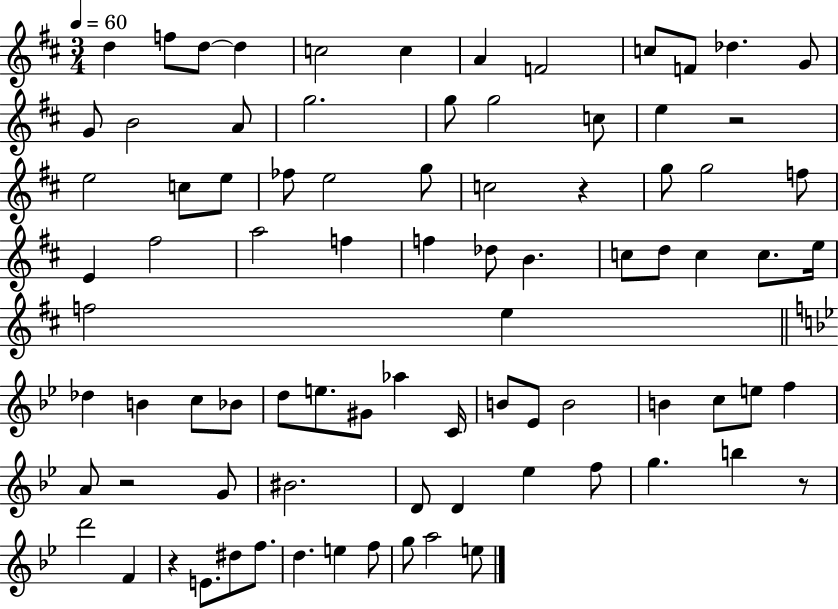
D5/q F5/e D5/e D5/q C5/h C5/q A4/q F4/h C5/e F4/e Db5/q. G4/e G4/e B4/h A4/e G5/h. G5/e G5/h C5/e E5/q R/h E5/h C5/e E5/e Fb5/e E5/h G5/e C5/h R/q G5/e G5/h F5/e E4/q F#5/h A5/h F5/q F5/q Db5/e B4/q. C5/e D5/e C5/q C5/e. E5/s F5/h E5/q Db5/q B4/q C5/e Bb4/e D5/e E5/e. G#4/e Ab5/q C4/s B4/e Eb4/e B4/h B4/q C5/e E5/e F5/q A4/e R/h G4/e B#4/h. D4/e D4/q Eb5/q F5/e G5/q. B5/q R/e D6/h F4/q R/q E4/e. D#5/e F5/e. D5/q. E5/q F5/e G5/e A5/h E5/e